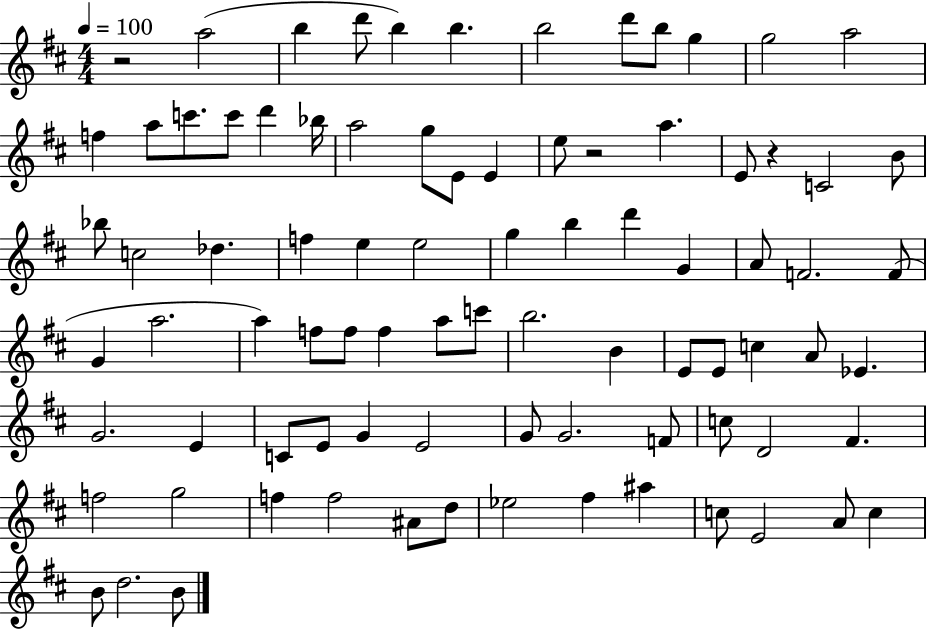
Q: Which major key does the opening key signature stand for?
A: D major